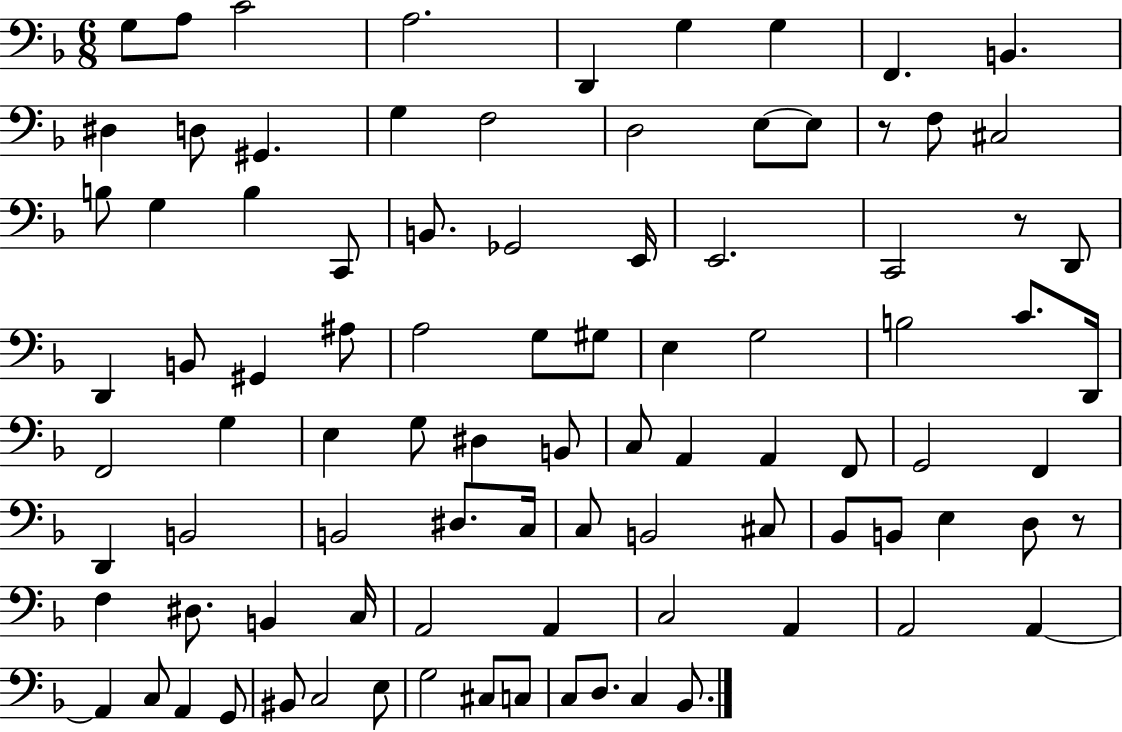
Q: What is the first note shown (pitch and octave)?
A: G3